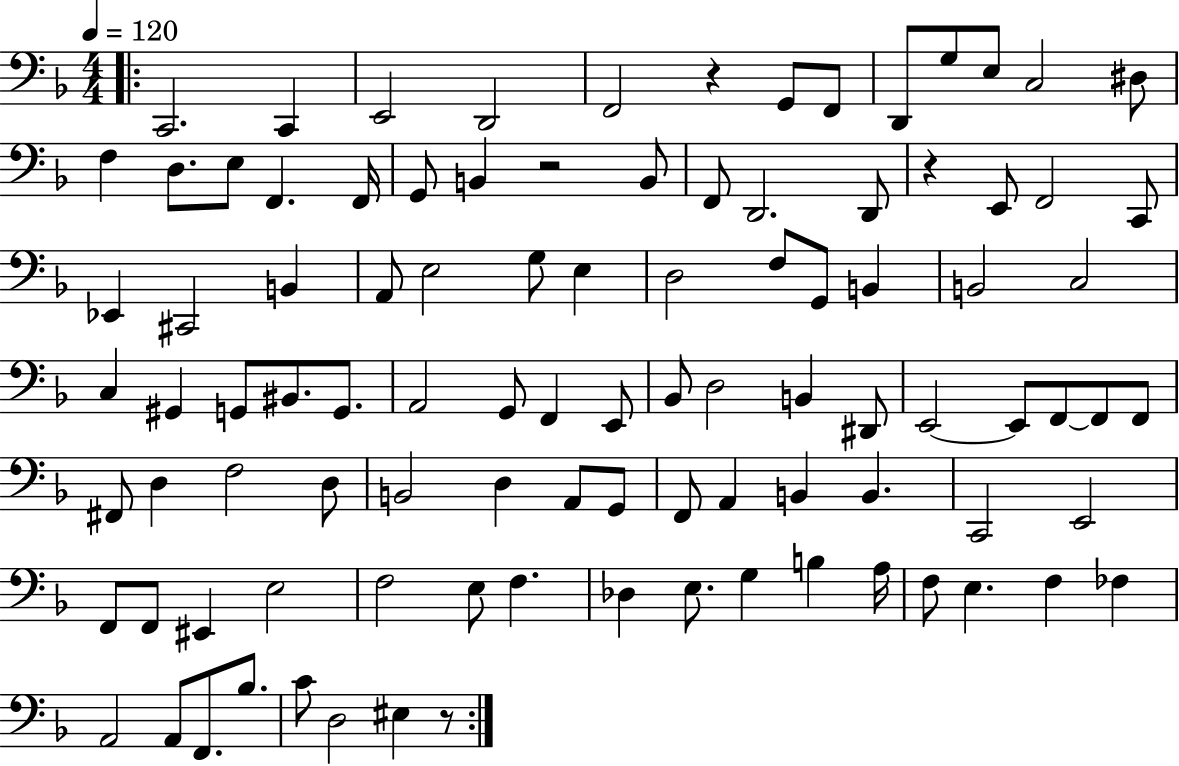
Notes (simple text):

C2/h. C2/q E2/h D2/h F2/h R/q G2/e F2/e D2/e G3/e E3/e C3/h D#3/e F3/q D3/e. E3/e F2/q. F2/s G2/e B2/q R/h B2/e F2/e D2/h. D2/e R/q E2/e F2/h C2/e Eb2/q C#2/h B2/q A2/e E3/h G3/e E3/q D3/h F3/e G2/e B2/q B2/h C3/h C3/q G#2/q G2/e B#2/e. G2/e. A2/h G2/e F2/q E2/e Bb2/e D3/h B2/q D#2/e E2/h E2/e F2/e F2/e F2/e F#2/e D3/q F3/h D3/e B2/h D3/q A2/e G2/e F2/e A2/q B2/q B2/q. C2/h E2/h F2/e F2/e E#2/q E3/h F3/h E3/e F3/q. Db3/q E3/e. G3/q B3/q A3/s F3/e E3/q. F3/q Fb3/q A2/h A2/e F2/e. Bb3/e. C4/e D3/h E#3/q R/e